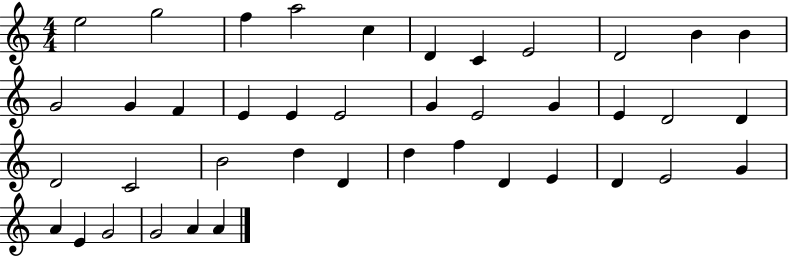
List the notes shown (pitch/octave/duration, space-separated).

E5/h G5/h F5/q A5/h C5/q D4/q C4/q E4/h D4/h B4/q B4/q G4/h G4/q F4/q E4/q E4/q E4/h G4/q E4/h G4/q E4/q D4/h D4/q D4/h C4/h B4/h D5/q D4/q D5/q F5/q D4/q E4/q D4/q E4/h G4/q A4/q E4/q G4/h G4/h A4/q A4/q